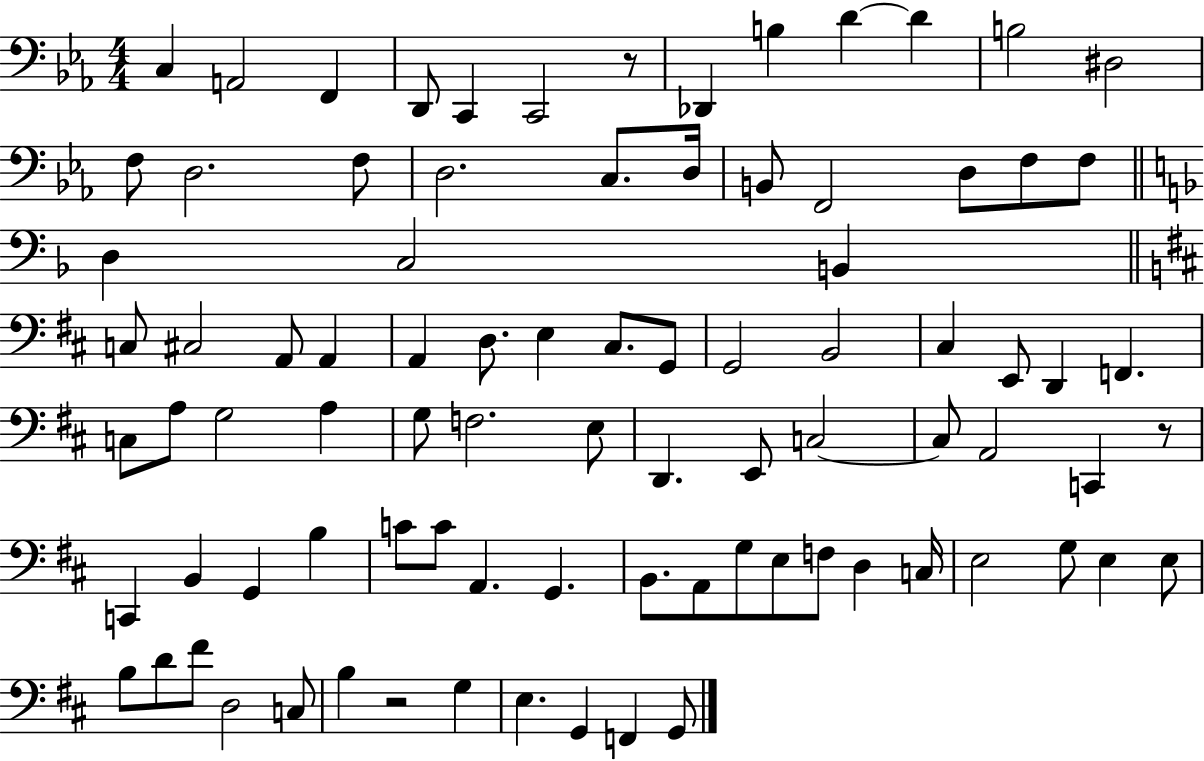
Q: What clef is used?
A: bass